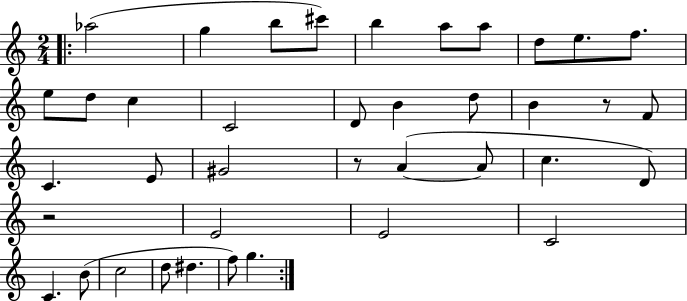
Ab5/h G5/q B5/e C#6/e B5/q A5/e A5/e D5/e E5/e. F5/e. E5/e D5/e C5/q C4/h D4/e B4/q D5/e B4/q R/e F4/e C4/q. E4/e G#4/h R/e A4/q A4/e C5/q. D4/e R/h E4/h E4/h C4/h C4/q. B4/e C5/h D5/e D#5/q. F5/e G5/q.